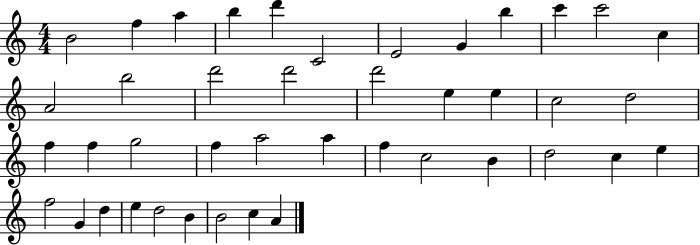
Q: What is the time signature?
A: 4/4